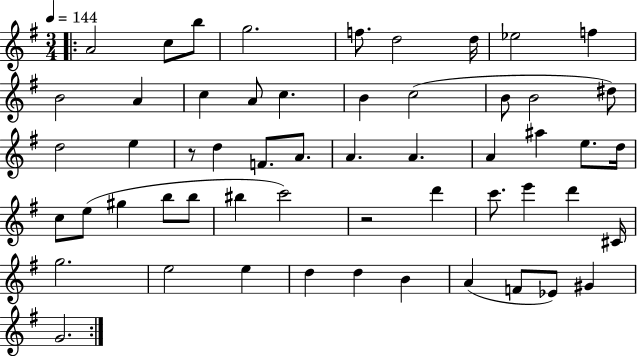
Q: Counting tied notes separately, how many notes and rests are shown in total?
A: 55